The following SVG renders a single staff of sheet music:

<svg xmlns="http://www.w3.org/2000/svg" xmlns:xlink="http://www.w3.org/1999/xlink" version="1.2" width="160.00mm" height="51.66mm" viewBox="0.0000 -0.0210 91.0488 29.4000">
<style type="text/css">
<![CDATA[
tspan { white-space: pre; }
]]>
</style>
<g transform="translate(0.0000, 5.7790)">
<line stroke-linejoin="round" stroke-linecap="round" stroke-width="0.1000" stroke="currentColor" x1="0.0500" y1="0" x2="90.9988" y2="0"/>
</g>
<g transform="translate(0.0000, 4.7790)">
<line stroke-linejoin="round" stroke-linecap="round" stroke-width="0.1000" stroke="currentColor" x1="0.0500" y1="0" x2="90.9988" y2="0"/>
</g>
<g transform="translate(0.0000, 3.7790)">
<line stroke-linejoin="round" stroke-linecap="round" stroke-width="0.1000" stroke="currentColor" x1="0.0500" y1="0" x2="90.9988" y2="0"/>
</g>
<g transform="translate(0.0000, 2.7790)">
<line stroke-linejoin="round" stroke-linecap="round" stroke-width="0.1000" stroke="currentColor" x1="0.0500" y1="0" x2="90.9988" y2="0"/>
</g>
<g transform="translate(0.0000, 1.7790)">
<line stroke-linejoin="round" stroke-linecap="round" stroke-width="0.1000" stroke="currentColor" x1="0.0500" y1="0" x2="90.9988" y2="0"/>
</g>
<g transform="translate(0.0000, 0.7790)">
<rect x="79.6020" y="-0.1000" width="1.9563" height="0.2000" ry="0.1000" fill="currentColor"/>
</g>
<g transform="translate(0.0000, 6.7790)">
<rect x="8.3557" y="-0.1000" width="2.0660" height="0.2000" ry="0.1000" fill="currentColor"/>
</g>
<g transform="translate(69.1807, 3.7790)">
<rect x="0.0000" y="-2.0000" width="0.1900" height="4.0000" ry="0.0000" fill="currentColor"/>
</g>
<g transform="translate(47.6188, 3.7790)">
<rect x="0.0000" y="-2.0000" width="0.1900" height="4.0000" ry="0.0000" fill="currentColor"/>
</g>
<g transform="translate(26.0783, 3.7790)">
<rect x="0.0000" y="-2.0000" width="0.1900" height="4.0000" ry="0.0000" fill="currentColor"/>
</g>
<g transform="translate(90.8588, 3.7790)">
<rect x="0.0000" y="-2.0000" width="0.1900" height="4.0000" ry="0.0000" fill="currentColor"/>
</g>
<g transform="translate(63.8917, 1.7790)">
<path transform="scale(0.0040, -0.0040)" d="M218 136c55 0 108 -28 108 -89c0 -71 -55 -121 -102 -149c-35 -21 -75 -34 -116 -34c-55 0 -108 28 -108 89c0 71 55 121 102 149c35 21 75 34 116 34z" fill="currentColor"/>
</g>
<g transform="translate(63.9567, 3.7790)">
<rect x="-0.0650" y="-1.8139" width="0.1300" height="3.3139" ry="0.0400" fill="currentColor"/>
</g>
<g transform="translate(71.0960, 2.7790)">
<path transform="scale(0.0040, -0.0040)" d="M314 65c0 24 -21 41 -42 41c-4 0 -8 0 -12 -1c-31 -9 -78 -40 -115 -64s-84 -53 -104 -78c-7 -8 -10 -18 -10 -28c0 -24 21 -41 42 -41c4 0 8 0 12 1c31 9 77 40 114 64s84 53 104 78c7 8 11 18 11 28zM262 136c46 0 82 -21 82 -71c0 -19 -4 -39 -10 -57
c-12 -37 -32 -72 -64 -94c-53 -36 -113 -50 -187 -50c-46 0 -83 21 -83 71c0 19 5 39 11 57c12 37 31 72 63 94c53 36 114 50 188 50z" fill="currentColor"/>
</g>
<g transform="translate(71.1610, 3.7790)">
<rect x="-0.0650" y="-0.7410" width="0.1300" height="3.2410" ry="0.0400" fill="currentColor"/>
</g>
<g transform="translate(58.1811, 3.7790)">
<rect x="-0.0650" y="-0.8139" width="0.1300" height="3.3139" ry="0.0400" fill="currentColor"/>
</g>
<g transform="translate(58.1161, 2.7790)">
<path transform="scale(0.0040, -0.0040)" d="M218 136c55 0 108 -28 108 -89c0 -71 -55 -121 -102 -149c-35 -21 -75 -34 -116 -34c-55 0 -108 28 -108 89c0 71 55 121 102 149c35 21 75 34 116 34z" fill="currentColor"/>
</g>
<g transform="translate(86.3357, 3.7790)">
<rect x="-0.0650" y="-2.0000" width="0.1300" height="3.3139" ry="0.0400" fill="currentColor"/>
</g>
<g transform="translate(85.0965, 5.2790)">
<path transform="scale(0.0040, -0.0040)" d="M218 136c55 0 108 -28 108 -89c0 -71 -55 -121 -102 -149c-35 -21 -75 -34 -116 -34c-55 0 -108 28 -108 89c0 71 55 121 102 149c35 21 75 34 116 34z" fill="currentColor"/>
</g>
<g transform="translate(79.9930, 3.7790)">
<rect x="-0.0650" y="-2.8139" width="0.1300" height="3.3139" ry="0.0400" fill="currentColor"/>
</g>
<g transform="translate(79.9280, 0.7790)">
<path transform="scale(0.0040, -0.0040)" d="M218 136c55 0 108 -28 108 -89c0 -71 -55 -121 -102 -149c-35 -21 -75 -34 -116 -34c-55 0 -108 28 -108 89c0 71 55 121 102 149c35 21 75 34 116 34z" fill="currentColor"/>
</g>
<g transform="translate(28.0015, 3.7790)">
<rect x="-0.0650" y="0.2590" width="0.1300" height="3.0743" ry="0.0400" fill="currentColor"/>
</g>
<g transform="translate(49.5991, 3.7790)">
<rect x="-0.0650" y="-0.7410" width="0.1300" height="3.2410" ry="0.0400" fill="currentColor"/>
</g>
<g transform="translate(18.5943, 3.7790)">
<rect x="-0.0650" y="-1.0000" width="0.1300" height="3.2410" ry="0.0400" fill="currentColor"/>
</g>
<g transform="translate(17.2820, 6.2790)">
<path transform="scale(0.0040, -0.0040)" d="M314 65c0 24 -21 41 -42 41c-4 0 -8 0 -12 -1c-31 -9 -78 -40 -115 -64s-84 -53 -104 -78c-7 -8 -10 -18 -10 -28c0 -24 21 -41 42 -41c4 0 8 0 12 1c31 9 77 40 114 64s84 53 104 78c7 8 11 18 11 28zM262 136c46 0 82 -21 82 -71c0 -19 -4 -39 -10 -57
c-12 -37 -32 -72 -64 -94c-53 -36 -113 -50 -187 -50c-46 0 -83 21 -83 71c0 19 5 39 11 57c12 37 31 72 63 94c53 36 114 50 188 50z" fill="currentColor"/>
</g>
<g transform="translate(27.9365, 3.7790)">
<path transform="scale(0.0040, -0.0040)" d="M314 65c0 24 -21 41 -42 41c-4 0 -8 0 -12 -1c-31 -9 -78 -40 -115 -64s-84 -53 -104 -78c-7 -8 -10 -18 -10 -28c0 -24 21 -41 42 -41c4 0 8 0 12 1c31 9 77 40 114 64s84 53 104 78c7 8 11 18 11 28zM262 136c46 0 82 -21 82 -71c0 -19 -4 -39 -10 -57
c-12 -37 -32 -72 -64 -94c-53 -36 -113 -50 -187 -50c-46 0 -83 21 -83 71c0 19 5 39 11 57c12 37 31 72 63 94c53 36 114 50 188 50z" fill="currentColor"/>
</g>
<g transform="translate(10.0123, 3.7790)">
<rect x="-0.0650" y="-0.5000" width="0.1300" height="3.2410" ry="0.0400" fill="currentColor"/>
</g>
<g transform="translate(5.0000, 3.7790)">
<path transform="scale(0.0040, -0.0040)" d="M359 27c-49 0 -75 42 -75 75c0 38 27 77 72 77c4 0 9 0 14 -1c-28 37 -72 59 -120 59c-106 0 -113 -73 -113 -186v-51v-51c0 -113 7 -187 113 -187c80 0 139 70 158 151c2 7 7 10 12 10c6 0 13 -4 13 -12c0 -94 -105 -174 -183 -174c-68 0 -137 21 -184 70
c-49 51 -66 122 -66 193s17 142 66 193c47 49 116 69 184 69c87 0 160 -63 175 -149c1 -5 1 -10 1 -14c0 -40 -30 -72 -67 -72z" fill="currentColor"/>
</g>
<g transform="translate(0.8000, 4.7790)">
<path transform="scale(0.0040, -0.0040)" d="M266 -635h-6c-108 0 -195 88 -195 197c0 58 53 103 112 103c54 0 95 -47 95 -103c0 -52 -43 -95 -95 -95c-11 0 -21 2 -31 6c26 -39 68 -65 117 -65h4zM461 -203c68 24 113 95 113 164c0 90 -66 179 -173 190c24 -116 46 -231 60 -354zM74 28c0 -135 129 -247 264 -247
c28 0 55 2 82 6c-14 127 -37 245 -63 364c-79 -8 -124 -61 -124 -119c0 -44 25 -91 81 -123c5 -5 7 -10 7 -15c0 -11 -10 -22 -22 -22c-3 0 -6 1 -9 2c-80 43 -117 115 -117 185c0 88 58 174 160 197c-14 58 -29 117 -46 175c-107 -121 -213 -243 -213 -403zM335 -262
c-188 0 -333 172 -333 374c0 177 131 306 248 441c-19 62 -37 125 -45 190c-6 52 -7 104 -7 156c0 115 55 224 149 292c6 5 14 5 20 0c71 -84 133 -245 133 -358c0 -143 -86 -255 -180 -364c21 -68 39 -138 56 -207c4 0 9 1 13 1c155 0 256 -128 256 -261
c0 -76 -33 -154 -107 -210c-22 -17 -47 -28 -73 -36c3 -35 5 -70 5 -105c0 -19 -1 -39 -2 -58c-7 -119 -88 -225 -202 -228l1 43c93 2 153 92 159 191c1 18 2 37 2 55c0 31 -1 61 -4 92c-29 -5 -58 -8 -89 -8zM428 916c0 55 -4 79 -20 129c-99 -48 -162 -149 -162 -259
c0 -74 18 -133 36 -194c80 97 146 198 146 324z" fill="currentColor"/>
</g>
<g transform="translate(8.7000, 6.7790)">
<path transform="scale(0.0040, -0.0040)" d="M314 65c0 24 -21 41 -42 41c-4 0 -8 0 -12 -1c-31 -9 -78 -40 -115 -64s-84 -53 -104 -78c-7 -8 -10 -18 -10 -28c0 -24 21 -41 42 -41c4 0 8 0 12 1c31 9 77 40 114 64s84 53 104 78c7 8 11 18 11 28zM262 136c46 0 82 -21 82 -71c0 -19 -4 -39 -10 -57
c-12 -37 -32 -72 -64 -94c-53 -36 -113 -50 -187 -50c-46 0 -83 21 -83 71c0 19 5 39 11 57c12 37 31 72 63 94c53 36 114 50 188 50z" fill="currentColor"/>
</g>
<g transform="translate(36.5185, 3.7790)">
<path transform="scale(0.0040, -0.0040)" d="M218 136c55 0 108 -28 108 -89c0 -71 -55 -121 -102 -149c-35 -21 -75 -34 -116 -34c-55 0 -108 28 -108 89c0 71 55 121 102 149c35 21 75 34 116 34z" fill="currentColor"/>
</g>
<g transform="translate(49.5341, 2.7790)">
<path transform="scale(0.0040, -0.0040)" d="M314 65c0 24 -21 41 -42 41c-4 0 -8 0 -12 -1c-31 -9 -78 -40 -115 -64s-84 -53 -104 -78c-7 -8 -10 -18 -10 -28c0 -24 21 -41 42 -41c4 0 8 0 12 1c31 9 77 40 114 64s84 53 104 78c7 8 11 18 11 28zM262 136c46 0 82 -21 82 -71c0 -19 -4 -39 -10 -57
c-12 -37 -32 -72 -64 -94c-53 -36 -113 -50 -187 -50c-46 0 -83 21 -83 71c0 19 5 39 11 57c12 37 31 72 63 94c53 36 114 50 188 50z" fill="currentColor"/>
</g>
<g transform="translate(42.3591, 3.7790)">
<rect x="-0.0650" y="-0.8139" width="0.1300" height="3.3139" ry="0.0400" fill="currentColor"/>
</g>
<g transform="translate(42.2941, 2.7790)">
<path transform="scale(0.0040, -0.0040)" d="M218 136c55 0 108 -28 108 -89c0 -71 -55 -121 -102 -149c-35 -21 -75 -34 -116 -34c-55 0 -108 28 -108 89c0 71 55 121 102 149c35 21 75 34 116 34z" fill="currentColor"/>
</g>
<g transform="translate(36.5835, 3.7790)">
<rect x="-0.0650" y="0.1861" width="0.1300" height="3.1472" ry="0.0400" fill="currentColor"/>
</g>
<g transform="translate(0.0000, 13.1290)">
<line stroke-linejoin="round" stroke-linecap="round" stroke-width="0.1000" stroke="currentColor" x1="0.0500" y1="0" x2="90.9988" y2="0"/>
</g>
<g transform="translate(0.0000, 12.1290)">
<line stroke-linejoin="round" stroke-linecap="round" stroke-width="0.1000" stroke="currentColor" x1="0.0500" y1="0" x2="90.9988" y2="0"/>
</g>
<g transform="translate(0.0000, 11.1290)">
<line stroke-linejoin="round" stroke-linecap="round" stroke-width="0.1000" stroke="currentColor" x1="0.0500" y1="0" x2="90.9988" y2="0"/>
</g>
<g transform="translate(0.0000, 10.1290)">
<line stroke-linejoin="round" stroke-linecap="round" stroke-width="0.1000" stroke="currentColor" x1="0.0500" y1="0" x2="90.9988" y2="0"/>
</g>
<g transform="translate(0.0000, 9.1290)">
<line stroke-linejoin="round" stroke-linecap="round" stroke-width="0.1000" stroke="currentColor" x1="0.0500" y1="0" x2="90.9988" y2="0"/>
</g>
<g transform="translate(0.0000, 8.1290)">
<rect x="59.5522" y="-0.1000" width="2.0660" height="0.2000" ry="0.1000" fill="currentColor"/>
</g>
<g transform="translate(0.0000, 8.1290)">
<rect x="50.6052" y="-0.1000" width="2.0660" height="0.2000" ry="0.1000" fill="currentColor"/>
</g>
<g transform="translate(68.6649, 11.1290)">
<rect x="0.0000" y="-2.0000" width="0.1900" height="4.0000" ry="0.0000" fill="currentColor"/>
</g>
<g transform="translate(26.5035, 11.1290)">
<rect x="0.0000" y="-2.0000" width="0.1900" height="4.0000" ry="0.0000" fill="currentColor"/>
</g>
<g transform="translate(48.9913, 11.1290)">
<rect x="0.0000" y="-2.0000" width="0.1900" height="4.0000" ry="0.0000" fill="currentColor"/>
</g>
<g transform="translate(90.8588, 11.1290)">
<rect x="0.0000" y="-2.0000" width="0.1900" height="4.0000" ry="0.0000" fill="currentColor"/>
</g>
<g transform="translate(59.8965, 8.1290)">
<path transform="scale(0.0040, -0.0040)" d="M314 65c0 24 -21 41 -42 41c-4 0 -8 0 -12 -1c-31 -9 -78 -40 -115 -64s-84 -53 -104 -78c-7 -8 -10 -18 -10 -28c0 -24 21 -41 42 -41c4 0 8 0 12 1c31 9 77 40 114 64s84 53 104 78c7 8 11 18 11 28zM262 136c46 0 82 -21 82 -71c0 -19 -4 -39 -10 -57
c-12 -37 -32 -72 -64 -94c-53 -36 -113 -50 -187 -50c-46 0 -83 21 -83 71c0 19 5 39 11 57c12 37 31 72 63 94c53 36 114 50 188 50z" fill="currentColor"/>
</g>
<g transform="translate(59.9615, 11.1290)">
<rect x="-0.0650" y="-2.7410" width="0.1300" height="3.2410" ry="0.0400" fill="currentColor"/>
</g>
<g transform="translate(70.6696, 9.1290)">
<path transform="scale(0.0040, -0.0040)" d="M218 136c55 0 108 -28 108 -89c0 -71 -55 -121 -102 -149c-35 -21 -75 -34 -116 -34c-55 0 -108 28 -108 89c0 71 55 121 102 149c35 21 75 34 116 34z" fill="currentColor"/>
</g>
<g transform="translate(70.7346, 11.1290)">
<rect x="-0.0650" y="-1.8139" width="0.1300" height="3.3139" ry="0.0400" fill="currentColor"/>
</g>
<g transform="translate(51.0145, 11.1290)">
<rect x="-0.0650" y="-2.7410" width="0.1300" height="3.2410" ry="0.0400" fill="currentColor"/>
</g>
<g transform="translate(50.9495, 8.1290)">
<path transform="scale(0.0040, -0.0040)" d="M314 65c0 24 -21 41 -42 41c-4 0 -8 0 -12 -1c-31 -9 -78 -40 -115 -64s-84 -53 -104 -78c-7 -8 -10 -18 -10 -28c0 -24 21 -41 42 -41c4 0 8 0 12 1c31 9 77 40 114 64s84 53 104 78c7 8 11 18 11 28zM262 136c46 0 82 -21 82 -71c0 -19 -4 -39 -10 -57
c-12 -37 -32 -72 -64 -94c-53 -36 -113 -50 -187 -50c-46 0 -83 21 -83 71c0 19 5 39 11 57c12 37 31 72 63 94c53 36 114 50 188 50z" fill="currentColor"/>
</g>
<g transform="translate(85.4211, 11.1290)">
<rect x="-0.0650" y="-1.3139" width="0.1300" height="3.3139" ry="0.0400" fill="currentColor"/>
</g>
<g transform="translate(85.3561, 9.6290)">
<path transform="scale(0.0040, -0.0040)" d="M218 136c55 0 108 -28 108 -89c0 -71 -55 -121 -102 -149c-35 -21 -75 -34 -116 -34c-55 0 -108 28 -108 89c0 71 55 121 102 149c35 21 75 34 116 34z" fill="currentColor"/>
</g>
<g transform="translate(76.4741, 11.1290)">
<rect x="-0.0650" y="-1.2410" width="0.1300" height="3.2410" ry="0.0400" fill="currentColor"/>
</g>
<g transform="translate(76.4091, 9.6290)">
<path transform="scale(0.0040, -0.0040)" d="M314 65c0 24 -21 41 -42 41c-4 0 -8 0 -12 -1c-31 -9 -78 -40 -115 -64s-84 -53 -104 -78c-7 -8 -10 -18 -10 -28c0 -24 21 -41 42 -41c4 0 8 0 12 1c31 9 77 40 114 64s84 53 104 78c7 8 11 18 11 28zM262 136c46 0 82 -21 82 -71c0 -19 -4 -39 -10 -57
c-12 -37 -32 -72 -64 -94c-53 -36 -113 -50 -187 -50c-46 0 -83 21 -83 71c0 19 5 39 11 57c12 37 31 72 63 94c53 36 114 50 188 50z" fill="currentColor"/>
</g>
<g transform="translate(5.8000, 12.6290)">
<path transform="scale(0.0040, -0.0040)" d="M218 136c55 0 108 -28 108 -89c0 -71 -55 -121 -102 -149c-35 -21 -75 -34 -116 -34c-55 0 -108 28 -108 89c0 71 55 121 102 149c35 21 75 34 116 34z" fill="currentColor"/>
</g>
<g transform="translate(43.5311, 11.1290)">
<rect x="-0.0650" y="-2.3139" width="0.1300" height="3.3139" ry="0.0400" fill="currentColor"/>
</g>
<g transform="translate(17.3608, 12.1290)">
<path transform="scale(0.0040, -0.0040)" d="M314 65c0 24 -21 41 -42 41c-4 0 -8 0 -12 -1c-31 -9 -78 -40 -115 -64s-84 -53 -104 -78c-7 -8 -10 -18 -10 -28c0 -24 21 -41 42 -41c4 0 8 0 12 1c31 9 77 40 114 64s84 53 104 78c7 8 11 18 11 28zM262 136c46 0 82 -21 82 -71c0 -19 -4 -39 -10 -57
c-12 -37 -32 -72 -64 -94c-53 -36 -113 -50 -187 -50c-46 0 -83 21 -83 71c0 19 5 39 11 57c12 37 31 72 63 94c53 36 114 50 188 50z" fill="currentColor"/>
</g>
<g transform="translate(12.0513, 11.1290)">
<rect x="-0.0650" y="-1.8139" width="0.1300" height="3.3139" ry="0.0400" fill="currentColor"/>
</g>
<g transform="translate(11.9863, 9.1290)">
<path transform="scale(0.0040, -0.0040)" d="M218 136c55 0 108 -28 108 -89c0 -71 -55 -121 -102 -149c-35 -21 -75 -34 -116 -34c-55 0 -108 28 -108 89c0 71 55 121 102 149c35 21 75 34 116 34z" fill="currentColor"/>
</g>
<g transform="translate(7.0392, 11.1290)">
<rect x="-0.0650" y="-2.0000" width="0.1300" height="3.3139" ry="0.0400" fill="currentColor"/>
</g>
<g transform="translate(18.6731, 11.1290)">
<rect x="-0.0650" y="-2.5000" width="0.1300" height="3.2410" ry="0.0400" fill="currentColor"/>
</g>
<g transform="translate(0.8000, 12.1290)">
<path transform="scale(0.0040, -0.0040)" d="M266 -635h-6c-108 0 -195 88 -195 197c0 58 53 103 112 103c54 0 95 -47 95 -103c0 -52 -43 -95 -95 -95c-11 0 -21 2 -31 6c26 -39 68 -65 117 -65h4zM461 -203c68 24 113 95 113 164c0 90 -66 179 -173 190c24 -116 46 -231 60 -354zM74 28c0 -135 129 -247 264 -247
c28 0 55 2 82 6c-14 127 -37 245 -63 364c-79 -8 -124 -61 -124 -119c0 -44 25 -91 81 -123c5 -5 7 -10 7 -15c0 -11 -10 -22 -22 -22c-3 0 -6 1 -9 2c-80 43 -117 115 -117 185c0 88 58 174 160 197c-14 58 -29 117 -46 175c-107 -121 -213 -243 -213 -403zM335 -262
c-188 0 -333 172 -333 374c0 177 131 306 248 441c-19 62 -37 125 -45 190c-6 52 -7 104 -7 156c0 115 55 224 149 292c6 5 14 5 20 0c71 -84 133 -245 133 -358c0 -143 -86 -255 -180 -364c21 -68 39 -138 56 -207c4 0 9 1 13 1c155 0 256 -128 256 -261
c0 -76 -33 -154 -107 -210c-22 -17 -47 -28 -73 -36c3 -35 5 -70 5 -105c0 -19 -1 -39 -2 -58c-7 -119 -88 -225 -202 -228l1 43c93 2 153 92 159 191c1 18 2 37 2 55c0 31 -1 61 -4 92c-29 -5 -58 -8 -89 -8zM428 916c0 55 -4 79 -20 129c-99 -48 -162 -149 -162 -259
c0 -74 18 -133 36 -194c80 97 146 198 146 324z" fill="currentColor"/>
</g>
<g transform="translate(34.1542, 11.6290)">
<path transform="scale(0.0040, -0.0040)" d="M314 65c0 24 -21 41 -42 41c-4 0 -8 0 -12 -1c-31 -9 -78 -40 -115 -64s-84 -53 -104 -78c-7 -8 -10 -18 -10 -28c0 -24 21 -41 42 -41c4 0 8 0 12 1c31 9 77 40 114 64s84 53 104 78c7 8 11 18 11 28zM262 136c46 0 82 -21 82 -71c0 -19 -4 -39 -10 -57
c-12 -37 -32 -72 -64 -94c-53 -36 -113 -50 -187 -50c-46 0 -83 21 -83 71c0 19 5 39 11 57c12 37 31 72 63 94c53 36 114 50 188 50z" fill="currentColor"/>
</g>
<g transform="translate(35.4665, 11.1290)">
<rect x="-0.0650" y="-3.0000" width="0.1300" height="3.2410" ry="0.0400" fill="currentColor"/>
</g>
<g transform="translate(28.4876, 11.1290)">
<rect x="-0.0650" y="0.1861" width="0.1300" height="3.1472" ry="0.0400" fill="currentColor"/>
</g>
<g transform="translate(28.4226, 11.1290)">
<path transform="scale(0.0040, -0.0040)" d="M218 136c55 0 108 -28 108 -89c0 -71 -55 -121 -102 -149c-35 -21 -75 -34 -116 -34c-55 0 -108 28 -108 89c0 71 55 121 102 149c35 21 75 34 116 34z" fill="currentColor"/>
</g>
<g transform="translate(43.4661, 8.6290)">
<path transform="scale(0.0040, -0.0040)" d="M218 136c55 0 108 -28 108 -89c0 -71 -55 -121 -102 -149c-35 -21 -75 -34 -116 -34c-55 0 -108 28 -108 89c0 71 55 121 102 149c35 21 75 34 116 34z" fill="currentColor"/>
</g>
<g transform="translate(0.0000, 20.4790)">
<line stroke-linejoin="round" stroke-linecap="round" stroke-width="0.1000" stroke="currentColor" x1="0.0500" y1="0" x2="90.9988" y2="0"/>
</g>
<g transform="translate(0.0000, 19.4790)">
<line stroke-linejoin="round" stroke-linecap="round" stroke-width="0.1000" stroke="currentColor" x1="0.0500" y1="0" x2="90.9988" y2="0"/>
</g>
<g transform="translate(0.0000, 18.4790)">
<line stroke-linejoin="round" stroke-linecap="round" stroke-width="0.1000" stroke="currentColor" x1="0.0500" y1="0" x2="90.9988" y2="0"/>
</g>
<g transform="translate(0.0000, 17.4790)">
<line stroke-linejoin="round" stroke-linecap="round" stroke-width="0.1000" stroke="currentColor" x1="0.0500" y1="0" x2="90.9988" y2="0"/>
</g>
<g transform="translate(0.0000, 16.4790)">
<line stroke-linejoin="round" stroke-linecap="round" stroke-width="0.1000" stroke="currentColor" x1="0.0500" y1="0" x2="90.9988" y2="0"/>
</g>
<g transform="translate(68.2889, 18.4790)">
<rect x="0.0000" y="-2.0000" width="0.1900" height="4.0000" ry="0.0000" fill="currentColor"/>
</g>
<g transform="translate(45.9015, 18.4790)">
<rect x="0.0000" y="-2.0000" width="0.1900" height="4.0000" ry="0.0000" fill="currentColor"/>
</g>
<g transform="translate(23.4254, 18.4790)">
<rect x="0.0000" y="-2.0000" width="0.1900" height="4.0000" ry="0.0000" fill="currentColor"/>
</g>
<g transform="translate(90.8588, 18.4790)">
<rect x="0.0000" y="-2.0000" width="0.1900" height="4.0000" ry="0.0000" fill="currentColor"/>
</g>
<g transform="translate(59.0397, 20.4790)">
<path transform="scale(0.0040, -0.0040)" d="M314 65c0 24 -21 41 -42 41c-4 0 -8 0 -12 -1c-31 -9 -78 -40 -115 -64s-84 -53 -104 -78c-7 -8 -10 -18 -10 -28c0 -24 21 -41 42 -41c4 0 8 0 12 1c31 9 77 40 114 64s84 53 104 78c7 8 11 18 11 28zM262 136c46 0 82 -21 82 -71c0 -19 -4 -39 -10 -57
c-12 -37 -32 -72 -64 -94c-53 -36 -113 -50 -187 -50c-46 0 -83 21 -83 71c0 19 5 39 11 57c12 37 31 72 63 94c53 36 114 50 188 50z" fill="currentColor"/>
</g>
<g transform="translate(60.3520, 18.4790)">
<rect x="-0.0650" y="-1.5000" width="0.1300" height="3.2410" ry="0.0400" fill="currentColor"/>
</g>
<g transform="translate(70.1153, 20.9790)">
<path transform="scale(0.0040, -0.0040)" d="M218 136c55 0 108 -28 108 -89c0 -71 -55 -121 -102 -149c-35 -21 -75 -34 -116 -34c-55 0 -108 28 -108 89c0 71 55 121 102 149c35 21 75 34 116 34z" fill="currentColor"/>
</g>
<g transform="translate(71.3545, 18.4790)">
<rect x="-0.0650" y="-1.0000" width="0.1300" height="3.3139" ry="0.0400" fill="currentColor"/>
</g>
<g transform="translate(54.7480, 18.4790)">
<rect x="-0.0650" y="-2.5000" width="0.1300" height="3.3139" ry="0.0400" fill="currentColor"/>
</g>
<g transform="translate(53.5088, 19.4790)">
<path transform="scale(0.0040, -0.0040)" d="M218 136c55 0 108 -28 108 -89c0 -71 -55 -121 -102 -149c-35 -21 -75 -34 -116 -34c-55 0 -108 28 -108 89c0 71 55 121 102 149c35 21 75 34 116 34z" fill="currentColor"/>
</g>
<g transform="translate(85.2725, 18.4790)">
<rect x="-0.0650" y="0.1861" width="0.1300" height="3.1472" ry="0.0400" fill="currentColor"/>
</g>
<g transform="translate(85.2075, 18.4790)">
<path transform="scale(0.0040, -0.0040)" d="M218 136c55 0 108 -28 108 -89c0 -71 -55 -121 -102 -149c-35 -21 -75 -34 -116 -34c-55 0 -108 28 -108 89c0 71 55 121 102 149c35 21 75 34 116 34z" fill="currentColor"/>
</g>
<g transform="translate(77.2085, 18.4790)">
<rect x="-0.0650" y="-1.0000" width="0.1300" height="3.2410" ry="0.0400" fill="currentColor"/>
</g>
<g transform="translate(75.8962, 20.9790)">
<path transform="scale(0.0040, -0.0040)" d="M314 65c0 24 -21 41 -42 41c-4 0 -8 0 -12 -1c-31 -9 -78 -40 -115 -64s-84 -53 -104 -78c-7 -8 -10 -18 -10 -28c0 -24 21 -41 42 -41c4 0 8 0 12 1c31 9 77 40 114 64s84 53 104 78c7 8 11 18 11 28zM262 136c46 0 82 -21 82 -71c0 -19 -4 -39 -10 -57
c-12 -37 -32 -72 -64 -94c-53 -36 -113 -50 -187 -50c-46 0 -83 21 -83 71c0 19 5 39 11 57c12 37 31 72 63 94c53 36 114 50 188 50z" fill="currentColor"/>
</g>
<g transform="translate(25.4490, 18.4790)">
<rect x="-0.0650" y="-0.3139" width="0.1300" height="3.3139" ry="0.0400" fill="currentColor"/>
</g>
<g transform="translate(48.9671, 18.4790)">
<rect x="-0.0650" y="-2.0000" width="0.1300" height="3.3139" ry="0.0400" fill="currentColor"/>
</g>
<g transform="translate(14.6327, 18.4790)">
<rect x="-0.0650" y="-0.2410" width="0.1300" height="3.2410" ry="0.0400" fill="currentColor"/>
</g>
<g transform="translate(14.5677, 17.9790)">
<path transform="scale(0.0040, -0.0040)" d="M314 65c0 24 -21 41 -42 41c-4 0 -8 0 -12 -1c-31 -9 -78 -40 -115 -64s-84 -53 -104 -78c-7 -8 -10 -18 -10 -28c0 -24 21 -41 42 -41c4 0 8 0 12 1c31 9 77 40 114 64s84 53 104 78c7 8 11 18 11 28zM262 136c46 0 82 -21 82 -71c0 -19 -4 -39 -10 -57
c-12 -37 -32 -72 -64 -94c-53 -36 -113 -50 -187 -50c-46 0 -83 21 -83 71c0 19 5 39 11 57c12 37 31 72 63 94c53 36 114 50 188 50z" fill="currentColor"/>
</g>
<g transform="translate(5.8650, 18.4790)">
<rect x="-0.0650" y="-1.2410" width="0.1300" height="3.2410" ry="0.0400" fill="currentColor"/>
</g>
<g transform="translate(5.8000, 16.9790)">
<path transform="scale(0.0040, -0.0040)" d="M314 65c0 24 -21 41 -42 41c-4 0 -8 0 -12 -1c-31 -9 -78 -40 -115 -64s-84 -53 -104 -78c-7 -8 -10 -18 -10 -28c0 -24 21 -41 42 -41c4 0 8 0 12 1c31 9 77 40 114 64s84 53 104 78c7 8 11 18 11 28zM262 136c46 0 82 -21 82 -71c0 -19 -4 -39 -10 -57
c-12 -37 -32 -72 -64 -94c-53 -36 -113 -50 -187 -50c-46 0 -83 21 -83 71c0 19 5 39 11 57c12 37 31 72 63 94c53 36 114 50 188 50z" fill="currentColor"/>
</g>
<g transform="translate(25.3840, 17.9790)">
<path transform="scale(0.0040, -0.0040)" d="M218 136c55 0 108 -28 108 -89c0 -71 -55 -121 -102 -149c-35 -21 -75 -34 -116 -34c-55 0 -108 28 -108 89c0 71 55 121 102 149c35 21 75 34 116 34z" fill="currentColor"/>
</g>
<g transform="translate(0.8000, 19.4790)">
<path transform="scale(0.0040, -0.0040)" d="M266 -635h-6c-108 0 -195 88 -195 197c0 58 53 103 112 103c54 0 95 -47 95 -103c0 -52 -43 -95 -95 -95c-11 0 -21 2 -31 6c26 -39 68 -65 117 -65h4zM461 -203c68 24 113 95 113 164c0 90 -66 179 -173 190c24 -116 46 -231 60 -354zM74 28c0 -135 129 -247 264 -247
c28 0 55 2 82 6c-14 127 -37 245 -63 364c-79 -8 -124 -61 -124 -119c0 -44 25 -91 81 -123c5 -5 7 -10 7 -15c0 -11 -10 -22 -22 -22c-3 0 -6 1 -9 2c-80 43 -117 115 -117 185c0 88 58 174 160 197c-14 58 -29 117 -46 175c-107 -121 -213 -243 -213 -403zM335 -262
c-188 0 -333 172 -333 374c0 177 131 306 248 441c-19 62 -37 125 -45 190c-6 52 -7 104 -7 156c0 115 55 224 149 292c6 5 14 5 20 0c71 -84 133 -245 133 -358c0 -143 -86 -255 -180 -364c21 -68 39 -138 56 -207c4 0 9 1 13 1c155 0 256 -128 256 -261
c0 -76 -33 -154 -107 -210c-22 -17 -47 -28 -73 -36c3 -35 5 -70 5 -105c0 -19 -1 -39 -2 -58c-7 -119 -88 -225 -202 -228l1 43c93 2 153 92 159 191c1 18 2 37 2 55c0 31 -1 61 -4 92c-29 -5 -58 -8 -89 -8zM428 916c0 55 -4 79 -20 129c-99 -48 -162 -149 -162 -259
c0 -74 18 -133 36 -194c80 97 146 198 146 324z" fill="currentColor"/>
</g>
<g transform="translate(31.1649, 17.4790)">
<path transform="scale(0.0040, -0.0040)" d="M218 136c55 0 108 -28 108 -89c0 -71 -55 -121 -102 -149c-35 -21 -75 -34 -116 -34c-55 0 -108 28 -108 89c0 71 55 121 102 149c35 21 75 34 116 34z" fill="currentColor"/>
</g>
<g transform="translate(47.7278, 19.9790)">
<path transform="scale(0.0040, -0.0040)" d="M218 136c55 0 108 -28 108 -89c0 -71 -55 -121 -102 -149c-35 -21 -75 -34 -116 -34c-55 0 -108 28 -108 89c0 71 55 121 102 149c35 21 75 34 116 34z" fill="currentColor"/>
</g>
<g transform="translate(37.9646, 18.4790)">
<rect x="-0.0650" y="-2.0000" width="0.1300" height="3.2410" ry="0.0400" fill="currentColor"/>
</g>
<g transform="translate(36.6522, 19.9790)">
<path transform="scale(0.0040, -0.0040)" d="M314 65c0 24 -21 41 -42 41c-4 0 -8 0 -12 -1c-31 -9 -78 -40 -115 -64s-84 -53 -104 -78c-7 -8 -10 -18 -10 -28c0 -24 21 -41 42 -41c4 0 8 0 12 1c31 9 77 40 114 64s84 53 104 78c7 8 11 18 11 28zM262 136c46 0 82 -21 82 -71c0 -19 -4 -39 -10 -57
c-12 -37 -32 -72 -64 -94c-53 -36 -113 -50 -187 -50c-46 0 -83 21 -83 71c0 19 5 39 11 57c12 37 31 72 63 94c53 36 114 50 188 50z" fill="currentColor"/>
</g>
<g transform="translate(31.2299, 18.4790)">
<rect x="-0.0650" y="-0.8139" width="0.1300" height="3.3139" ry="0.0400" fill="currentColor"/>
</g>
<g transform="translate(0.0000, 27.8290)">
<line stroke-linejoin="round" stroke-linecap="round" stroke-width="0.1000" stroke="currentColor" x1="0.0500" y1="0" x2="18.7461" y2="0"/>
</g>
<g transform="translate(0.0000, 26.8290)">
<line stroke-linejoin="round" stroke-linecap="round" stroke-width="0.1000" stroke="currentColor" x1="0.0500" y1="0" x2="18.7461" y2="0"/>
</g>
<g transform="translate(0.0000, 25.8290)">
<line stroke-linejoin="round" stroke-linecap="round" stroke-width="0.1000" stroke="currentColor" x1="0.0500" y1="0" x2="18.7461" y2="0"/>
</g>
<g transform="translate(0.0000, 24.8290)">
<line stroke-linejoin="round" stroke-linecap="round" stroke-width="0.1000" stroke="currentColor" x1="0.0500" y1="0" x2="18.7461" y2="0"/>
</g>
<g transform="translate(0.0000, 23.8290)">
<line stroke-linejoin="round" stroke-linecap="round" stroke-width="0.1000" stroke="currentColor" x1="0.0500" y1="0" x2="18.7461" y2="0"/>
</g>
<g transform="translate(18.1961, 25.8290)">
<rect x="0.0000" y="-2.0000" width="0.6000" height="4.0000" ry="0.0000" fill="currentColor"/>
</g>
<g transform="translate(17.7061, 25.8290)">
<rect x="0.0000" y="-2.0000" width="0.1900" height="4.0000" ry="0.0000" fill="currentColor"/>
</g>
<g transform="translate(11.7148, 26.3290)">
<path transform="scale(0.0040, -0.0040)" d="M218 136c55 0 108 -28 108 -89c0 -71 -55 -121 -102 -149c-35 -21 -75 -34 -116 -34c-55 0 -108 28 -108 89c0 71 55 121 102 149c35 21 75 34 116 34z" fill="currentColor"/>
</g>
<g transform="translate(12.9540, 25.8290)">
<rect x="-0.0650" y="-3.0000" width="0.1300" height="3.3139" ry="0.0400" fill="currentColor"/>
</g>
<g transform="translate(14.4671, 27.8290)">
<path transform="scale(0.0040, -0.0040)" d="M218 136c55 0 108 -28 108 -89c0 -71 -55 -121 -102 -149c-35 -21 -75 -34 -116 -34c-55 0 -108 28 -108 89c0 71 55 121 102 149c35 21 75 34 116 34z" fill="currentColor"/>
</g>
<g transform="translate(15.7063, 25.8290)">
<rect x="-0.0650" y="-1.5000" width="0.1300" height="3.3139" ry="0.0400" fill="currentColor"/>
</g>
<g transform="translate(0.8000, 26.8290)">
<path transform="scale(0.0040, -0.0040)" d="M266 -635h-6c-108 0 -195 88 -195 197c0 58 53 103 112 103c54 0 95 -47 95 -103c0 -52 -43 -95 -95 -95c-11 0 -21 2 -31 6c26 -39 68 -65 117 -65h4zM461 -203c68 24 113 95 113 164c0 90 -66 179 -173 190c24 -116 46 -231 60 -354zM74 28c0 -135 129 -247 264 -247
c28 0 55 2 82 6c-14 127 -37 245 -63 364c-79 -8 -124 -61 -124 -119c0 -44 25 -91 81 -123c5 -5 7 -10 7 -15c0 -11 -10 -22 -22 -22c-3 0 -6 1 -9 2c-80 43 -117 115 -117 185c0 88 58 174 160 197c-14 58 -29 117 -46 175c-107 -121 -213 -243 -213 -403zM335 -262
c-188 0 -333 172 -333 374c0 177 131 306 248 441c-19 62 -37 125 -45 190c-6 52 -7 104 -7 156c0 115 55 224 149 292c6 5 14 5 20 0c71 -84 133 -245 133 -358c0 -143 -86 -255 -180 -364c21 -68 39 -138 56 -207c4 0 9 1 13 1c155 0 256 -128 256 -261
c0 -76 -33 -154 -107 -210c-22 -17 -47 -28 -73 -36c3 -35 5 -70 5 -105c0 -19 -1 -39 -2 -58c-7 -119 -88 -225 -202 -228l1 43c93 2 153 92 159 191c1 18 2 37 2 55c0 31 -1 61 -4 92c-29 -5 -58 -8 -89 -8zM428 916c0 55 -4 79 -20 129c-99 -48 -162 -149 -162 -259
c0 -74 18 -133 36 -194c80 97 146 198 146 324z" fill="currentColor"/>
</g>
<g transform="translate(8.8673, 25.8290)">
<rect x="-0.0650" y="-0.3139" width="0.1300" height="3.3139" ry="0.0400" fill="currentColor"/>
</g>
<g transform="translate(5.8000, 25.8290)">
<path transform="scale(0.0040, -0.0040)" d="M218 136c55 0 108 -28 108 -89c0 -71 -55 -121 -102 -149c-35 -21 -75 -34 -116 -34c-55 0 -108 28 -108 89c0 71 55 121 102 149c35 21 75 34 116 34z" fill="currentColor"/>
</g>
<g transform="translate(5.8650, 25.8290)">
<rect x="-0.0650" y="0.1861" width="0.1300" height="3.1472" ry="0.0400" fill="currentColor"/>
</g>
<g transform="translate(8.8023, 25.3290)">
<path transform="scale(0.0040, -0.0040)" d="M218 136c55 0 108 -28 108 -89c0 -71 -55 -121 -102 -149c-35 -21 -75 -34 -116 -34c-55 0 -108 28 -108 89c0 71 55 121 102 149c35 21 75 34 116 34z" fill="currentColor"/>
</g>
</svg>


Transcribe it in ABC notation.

X:1
T:
M:C
L:1/8
K:C
C4 D4 | B4 B2 d2 | d4 d2 f2 | d4 a2 F2 |
F2 f2 G4 | B2 A4 g2 | a4 a4 | f2 e4 e2 |
e4 c4 | c2 d2 F4 | F2 G2 E4 | D2 D4 B2 |
B2 c2 A2 E2 |]